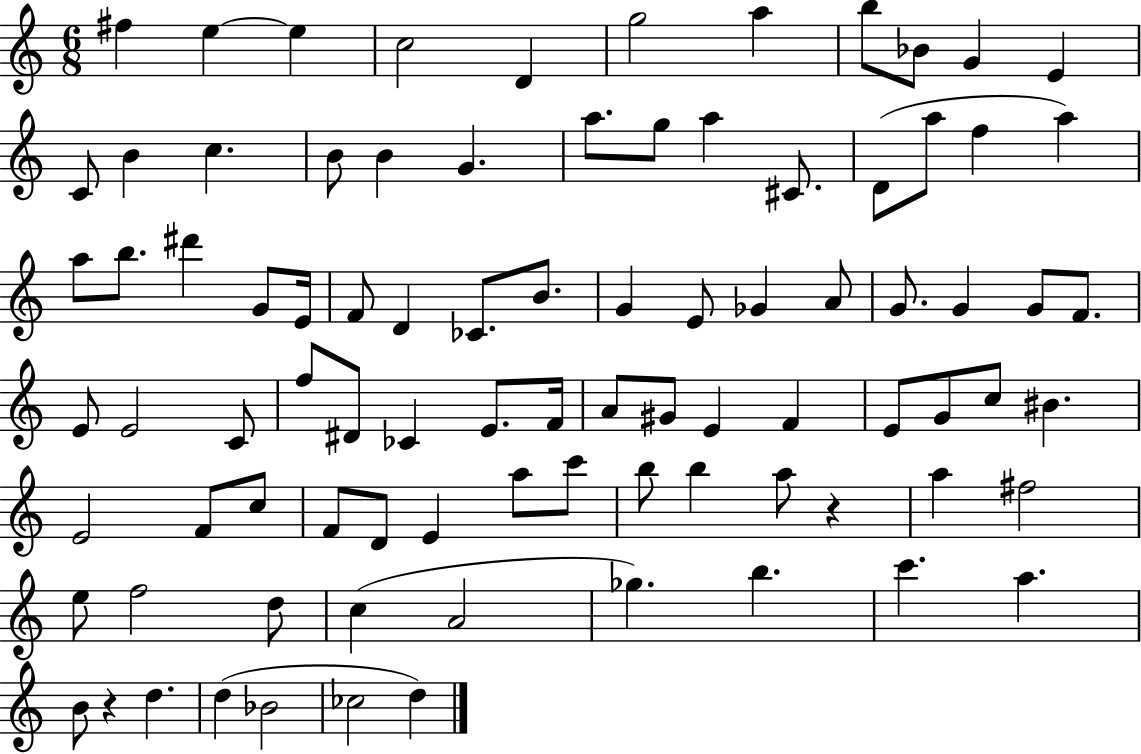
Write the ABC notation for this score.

X:1
T:
M:6/8
L:1/8
K:C
^f2 e2- e2 | c4 D2 | g4 a2 | b _B G2 E2 |
C B2 c3 | B B2 G3 | a3/2 g a2 ^C3/2 | (D a f2 a2) |
a b3/2 ^d'2 G E/2 | F D2 _C3/2 B3/2 | G2 E _G2 A | G3/2 G2 G F3/2 |
E E4 C | f ^D _C2 E3/2 F/2 | A ^G E2 F2 | E G c ^B3 |
E4 F c | F D E2 a c' | b b2 a z2 | a2 ^f4 |
e f4 d | (c2 A4 | _g3) b3 | c'3 a3 |
B z2 d3 | (d2 _B4 | _c4 d2) |]